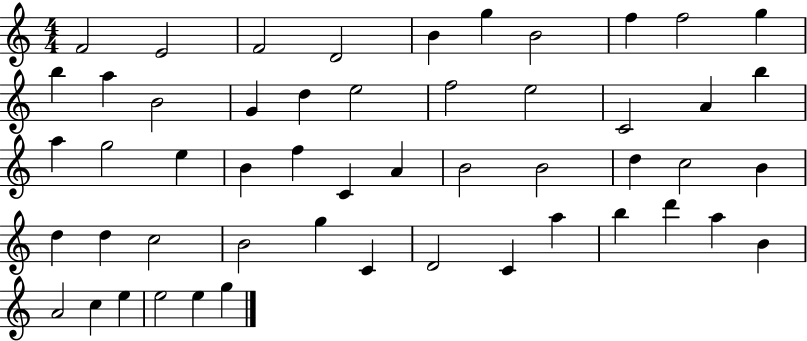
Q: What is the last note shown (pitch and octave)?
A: G5